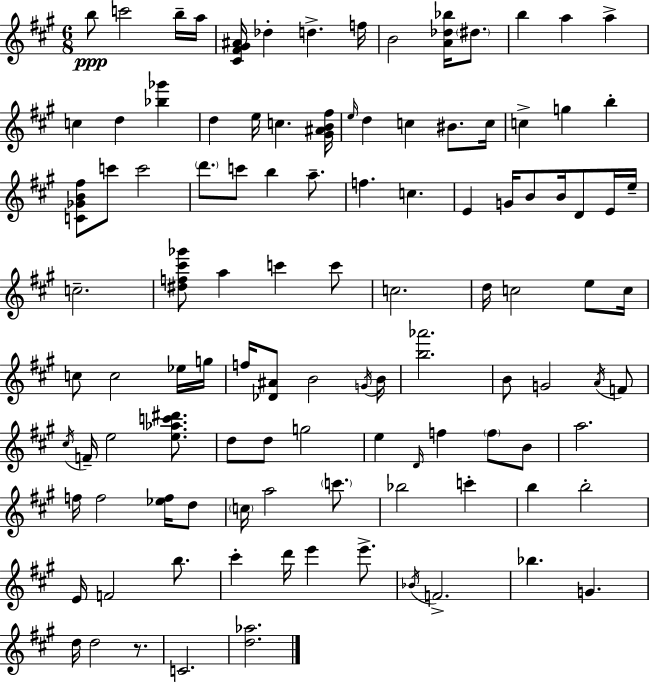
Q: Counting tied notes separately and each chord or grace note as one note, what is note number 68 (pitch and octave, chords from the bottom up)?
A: A4